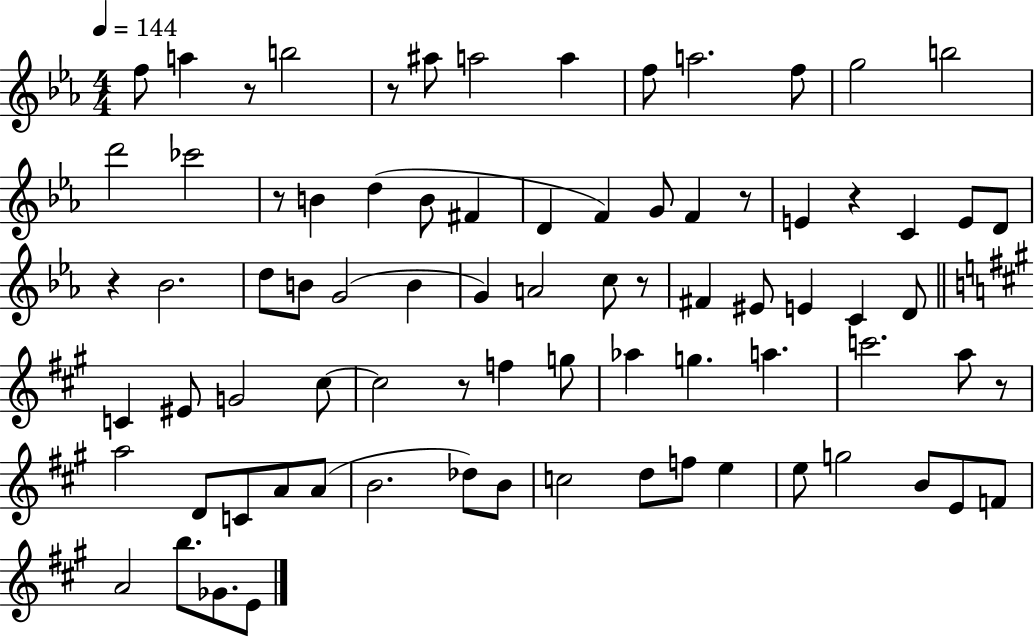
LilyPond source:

{
  \clef treble
  \numericTimeSignature
  \time 4/4
  \key ees \major
  \tempo 4 = 144
  f''8 a''4 r8 b''2 | r8 ais''8 a''2 a''4 | f''8 a''2. f''8 | g''2 b''2 | \break d'''2 ces'''2 | r8 b'4 d''4( b'8 fis'4 | d'4 f'4) g'8 f'4 r8 | e'4 r4 c'4 e'8 d'8 | \break r4 bes'2. | d''8 b'8 g'2( b'4 | g'4) a'2 c''8 r8 | fis'4 eis'8 e'4 c'4 d'8 | \break \bar "||" \break \key a \major c'4 eis'8 g'2 cis''8~ | cis''2 r8 f''4 g''8 | aes''4 g''4. a''4. | c'''2. a''8 r8 | \break a''2 d'8 c'8 a'8 a'8( | b'2. des''8) b'8 | c''2 d''8 f''8 e''4 | e''8 g''2 b'8 e'8 f'8 | \break a'2 b''8. ges'8. e'8 | \bar "|."
}